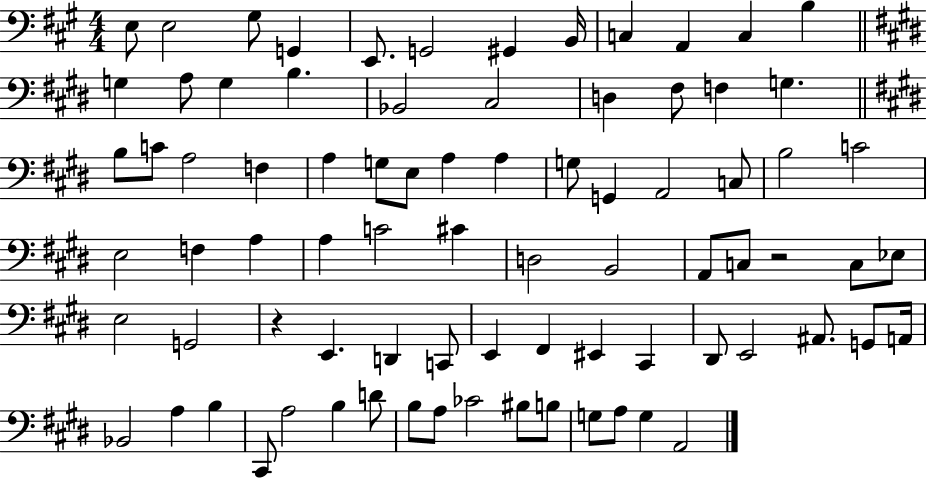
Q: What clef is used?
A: bass